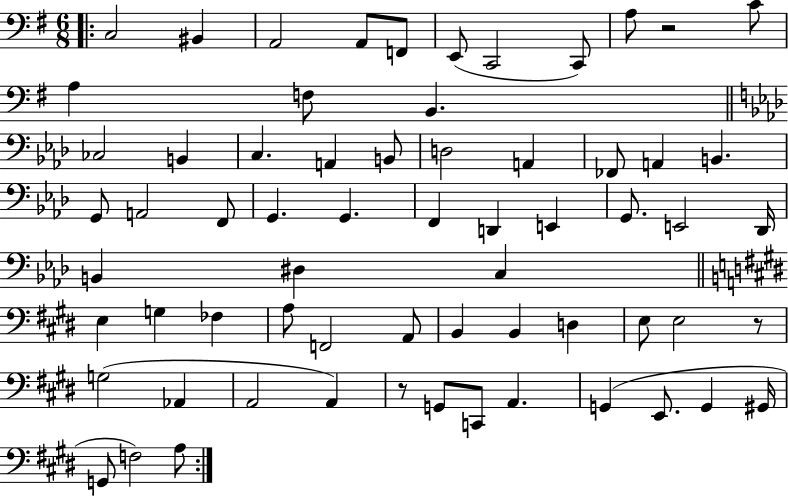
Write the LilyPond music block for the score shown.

{
  \clef bass
  \numericTimeSignature
  \time 6/8
  \key g \major
  \repeat volta 2 { \bar ".|:" c2 bis,4 | a,2 a,8 f,8 | e,8( c,2 c,8) | a8 r2 c'8 | \break a4 f8 b,4. | \bar "||" \break \key aes \major ces2 b,4 | c4. a,4 b,8 | d2 a,4 | fes,8 a,4 b,4. | \break g,8 a,2 f,8 | g,4. g,4. | f,4 d,4 e,4 | g,8. e,2 des,16 | \break b,4 dis4 c4 | \bar "||" \break \key e \major e4 g4 fes4 | a8 f,2 a,8 | b,4 b,4 d4 | e8 e2 r8 | \break g2( aes,4 | a,2 a,4) | r8 g,8 c,8 a,4. | g,4( e,8. g,4 gis,16 | \break g,8 f2) a8 | }
}